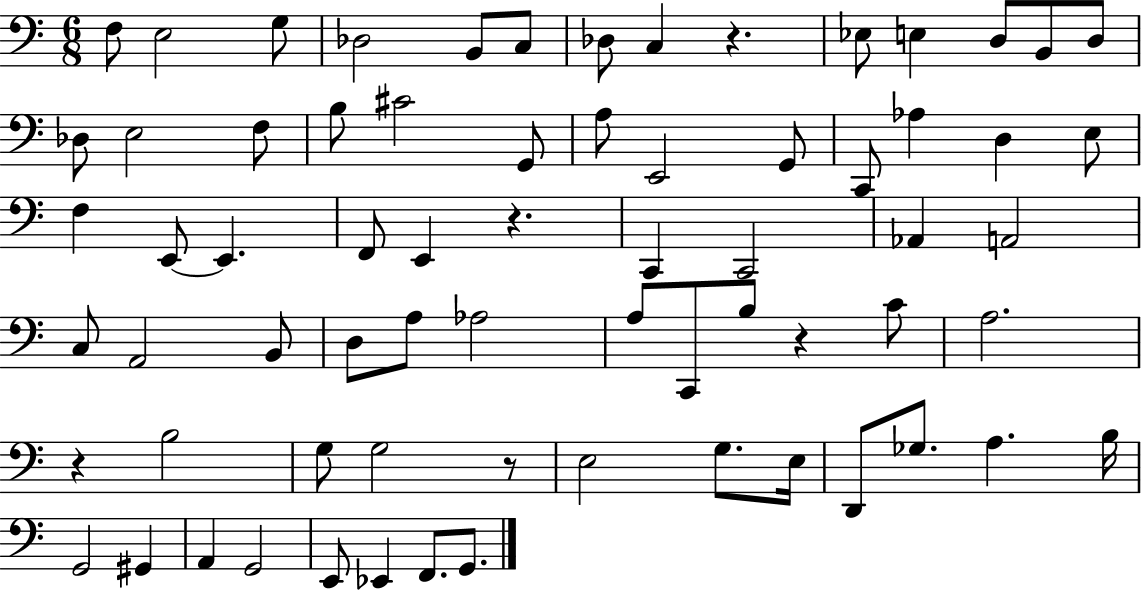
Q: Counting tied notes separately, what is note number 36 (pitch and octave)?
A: C3